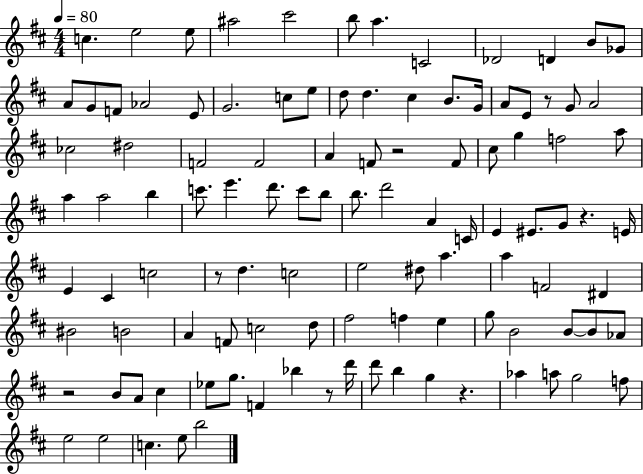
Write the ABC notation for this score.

X:1
T:
M:4/4
L:1/8
Q:1/4=80
K:D
=c3 e4 e | ^a4 c'4 | b a3 =C4 | _D4 =D2 B _G |
A G =F _A4 E | G6 =c e | d d3 c2 B3/2 G/2 | A E z G A4 |
_c4 ^d4 | =F4 =F4 | A2 =F z4 =F | c g2 =f4 a |
a2 a4 b2 | =c'3/2 e'3 d'3/2 =c' b | b3/2 d'4 A2 =C/2 | E2 ^E3/2 G z3 =E/2 |
E2 C2 =c4 | z d3 =c4 | e4 ^d a3 | a2 =F4 ^D2 |
^B4 =B4 | A2 =F =c4 d | f4 =f2 e2 | g B4 B- B _A |
z4 B A c2 | _e g3/2 =F2 _b2 z d'/2 | d' b2 g2 z3 | _a2 =a g4 =f |
e4 e4 | =c3 e b4 |]